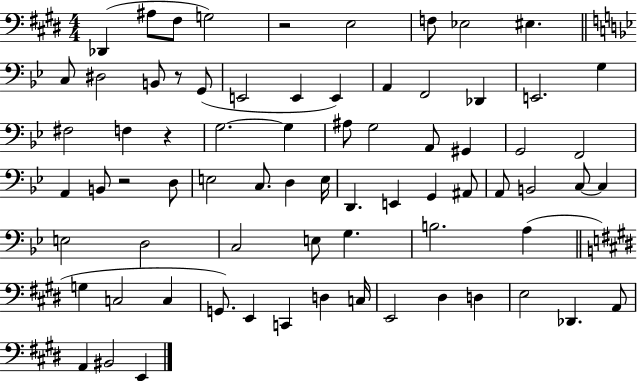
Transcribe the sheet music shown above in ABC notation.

X:1
T:
M:4/4
L:1/8
K:E clef=bass
(_D,,2 ^A, F, =G,4) | z4 E,4 | =F, _E,4 ^E,3 ||
K:Gm clef=bass
C, ^D,4 =B,, z (G,, | =E,,4 =E,,2 =E,,2) | A,,2 F,,4 _D,,2 | =E,,6 G,2 |
^F,4 =F,2 z2 | G,6- G,2 | ^A, G,4 =A,, ^G,,2 | G,,4 F,,4 |
A,,2 =B,, z4 D, | =E,4 C,3/2 D,2 =E,/2 | D,,3 =E,,2 G,,2 ^A,, | A,, =B,,4 C,- C,2 |
=E,4 D,4 | C,4 =E, G,3 | =B,6 (A,2 ||
K:E clef=bass
=G,2 =C,4 =C,2 | =G,,3/2) E,,2 =C,,2 =D,2 =C,/2 | E,,4 D,2 =D,2 | E,4 _D,,3 A,, |
A,,2 ^B,,4 E,,2 |]